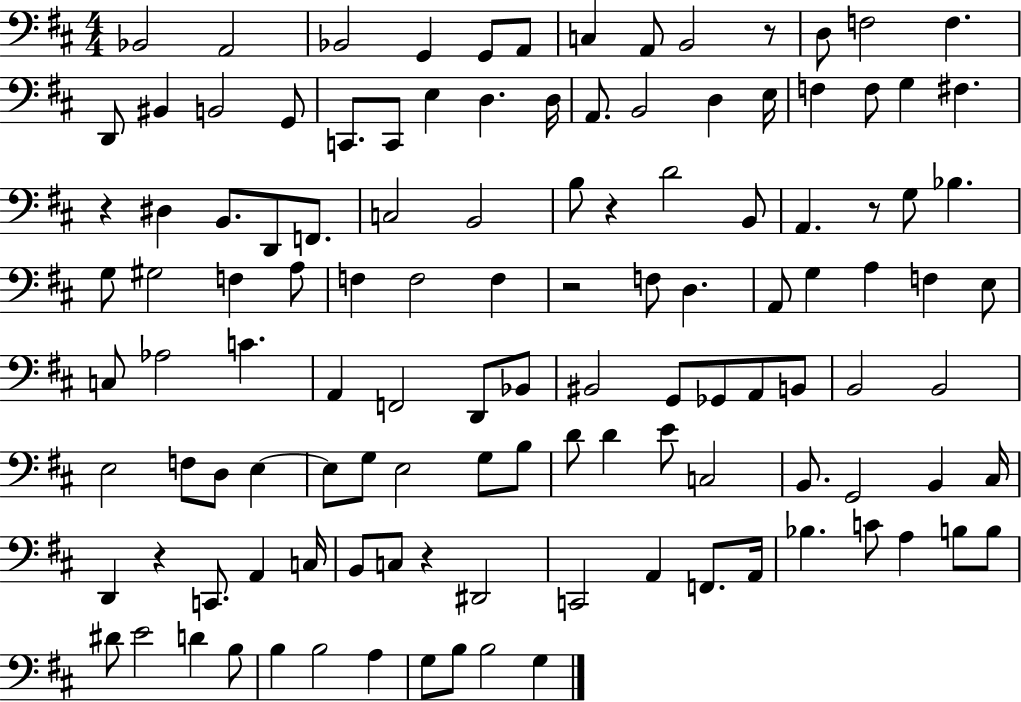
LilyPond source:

{
  \clef bass
  \numericTimeSignature
  \time 4/4
  \key d \major
  bes,2 a,2 | bes,2 g,4 g,8 a,8 | c4 a,8 b,2 r8 | d8 f2 f4. | \break d,8 bis,4 b,2 g,8 | c,8. c,8 e4 d4. d16 | a,8. b,2 d4 e16 | f4 f8 g4 fis4. | \break r4 dis4 b,8. d,8 f,8. | c2 b,2 | b8 r4 d'2 b,8 | a,4. r8 g8 bes4. | \break g8 gis2 f4 a8 | f4 f2 f4 | r2 f8 d4. | a,8 g4 a4 f4 e8 | \break c8 aes2 c'4. | a,4 f,2 d,8 bes,8 | bis,2 g,8 ges,8 a,8 b,8 | b,2 b,2 | \break e2 f8 d8 e4~ | e8 g8 e2 g8 b8 | d'8 d'4 e'8 c2 | b,8. g,2 b,4 cis16 | \break d,4 r4 c,8. a,4 c16 | b,8 c8 r4 dis,2 | c,2 a,4 f,8. a,16 | bes4. c'8 a4 b8 b8 | \break dis'8 e'2 d'4 b8 | b4 b2 a4 | g8 b8 b2 g4 | \bar "|."
}